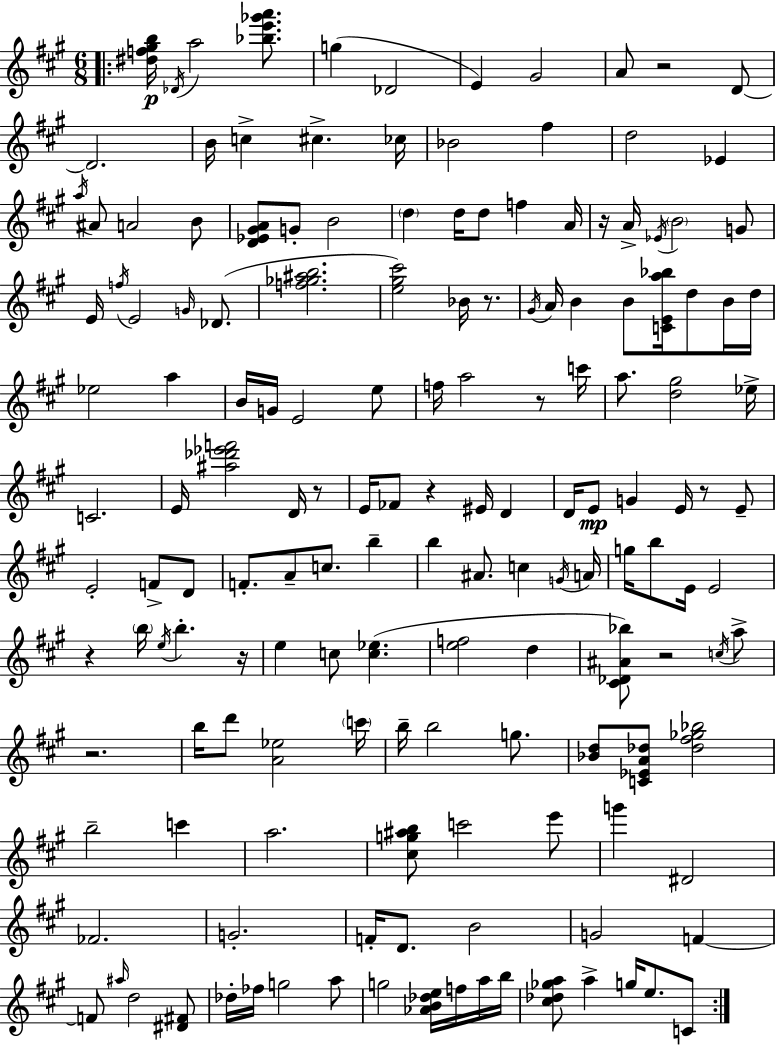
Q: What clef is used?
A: treble